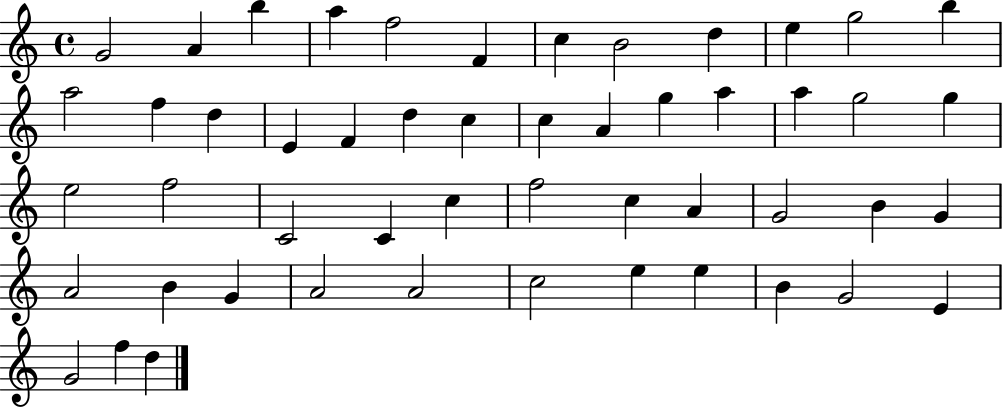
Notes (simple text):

G4/h A4/q B5/q A5/q F5/h F4/q C5/q B4/h D5/q E5/q G5/h B5/q A5/h F5/q D5/q E4/q F4/q D5/q C5/q C5/q A4/q G5/q A5/q A5/q G5/h G5/q E5/h F5/h C4/h C4/q C5/q F5/h C5/q A4/q G4/h B4/q G4/q A4/h B4/q G4/q A4/h A4/h C5/h E5/q E5/q B4/q G4/h E4/q G4/h F5/q D5/q